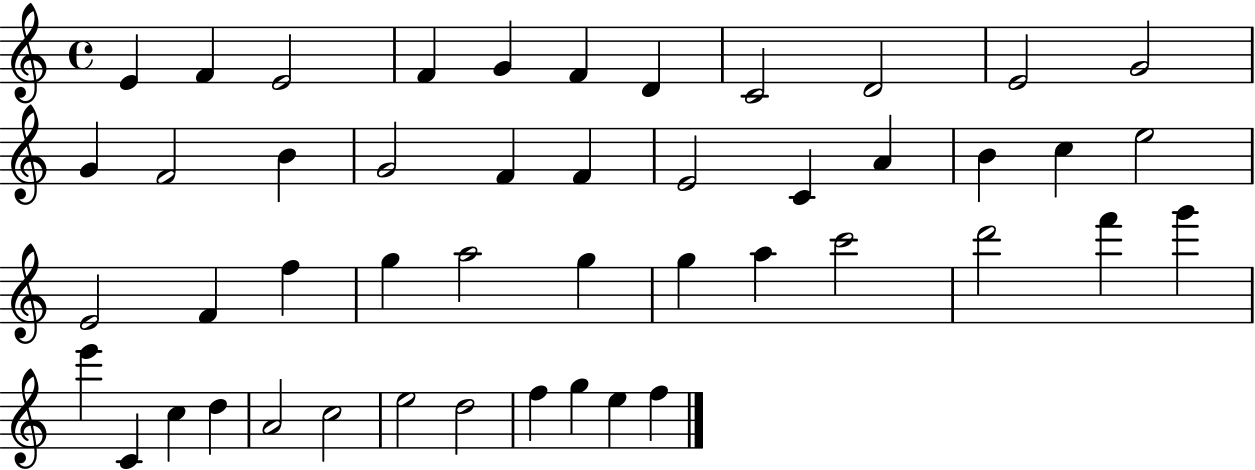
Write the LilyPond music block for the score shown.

{
  \clef treble
  \time 4/4
  \defaultTimeSignature
  \key c \major
  e'4 f'4 e'2 | f'4 g'4 f'4 d'4 | c'2 d'2 | e'2 g'2 | \break g'4 f'2 b'4 | g'2 f'4 f'4 | e'2 c'4 a'4 | b'4 c''4 e''2 | \break e'2 f'4 f''4 | g''4 a''2 g''4 | g''4 a''4 c'''2 | d'''2 f'''4 g'''4 | \break e'''4 c'4 c''4 d''4 | a'2 c''2 | e''2 d''2 | f''4 g''4 e''4 f''4 | \break \bar "|."
}